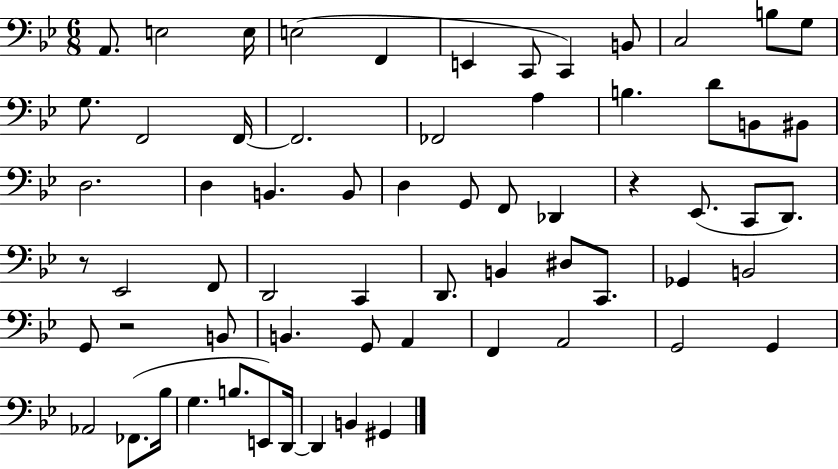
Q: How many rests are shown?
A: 3